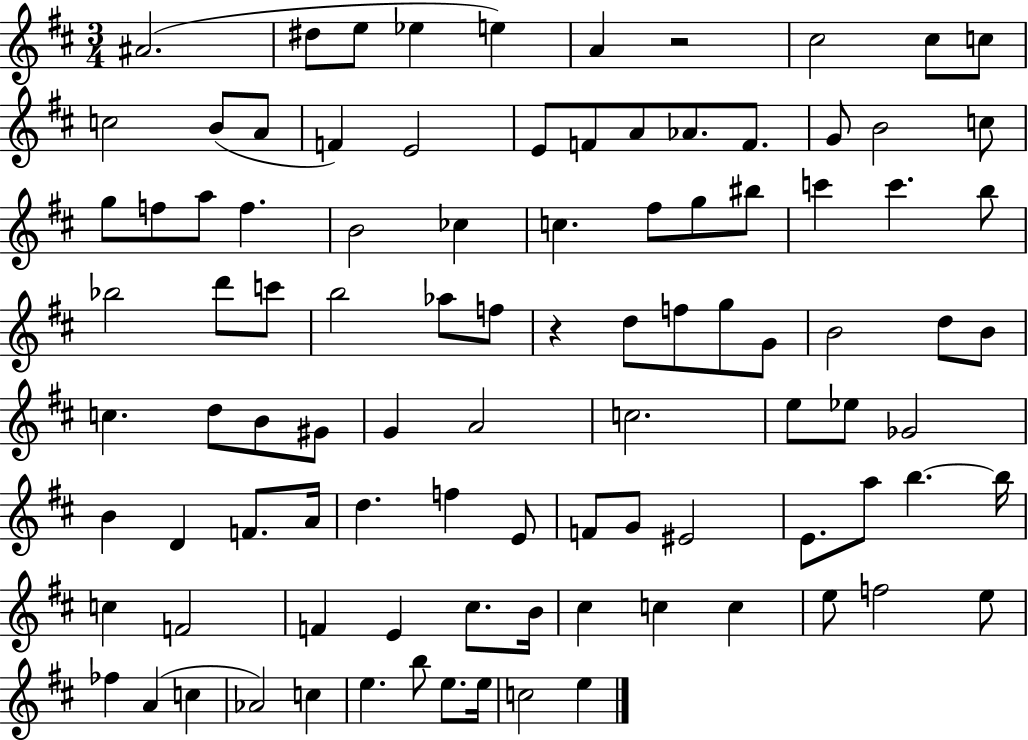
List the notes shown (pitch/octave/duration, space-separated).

A#4/h. D#5/e E5/e Eb5/q E5/q A4/q R/h C#5/h C#5/e C5/e C5/h B4/e A4/e F4/q E4/h E4/e F4/e A4/e Ab4/e. F4/e. G4/e B4/h C5/e G5/e F5/e A5/e F5/q. B4/h Cb5/q C5/q. F#5/e G5/e B#5/e C6/q C6/q. B5/e Bb5/h D6/e C6/e B5/h Ab5/e F5/e R/q D5/e F5/e G5/e G4/e B4/h D5/e B4/e C5/q. D5/e B4/e G#4/e G4/q A4/h C5/h. E5/e Eb5/e Gb4/h B4/q D4/q F4/e. A4/s D5/q. F5/q E4/e F4/e G4/e E#4/h E4/e. A5/e B5/q. B5/s C5/q F4/h F4/q E4/q C#5/e. B4/s C#5/q C5/q C5/q E5/e F5/h E5/e Fb5/q A4/q C5/q Ab4/h C5/q E5/q. B5/e E5/e. E5/s C5/h E5/q